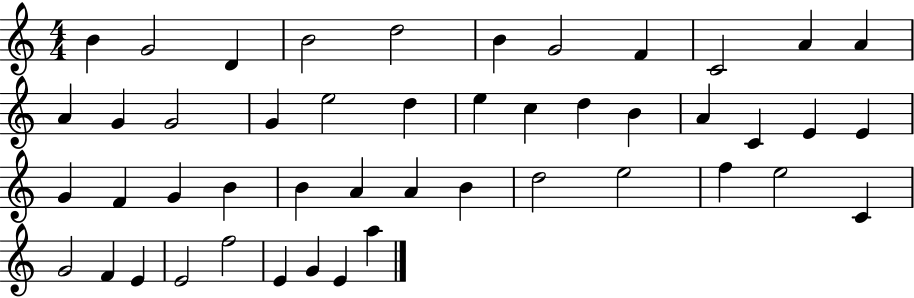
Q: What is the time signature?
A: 4/4